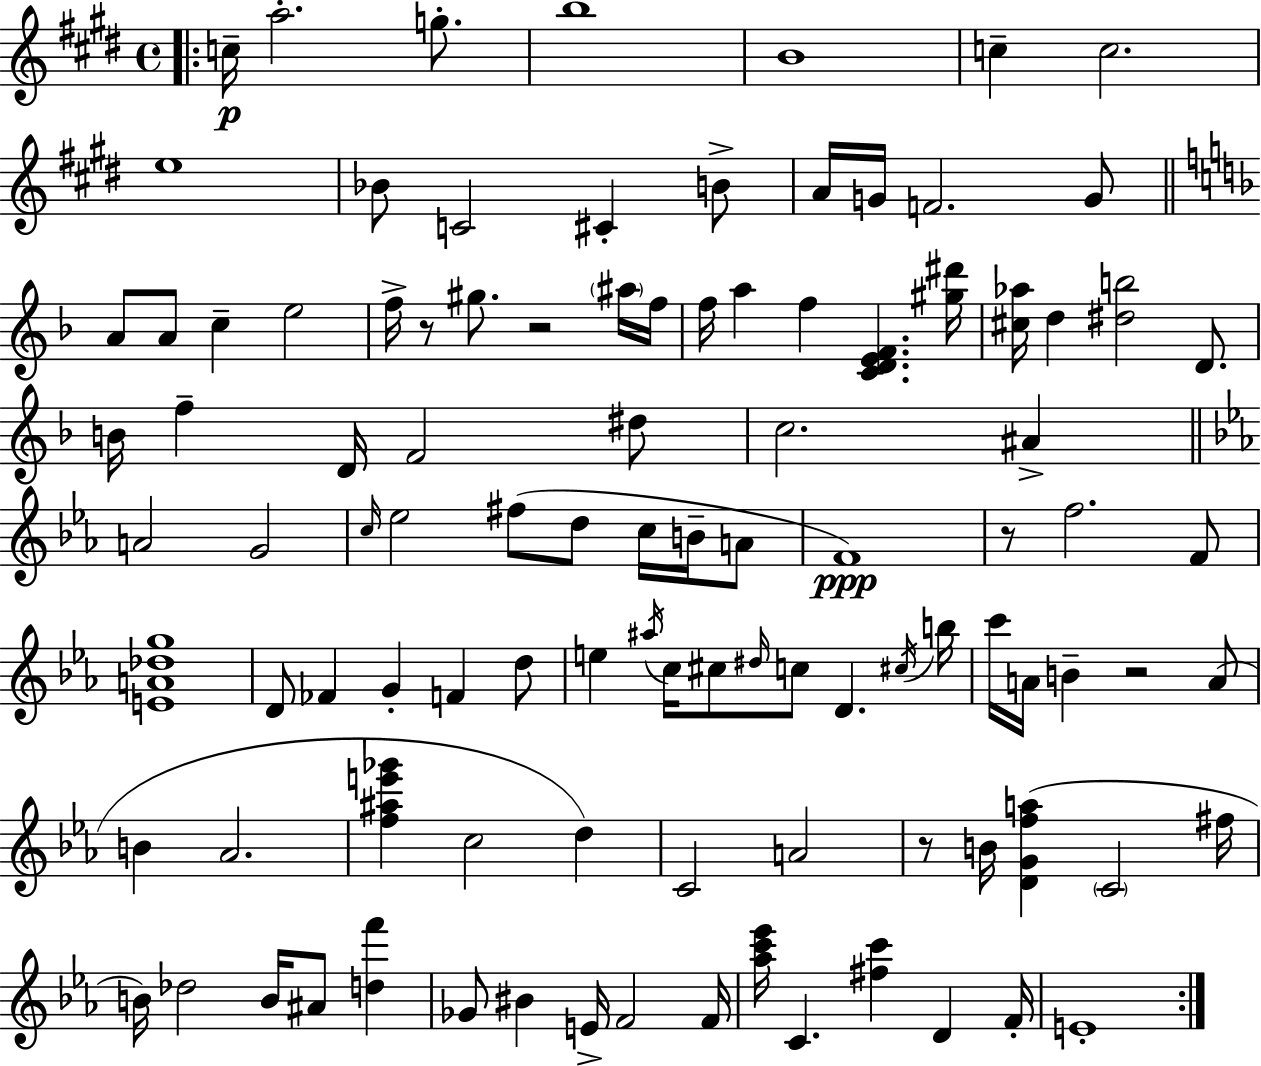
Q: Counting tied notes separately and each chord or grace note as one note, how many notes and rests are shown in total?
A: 103